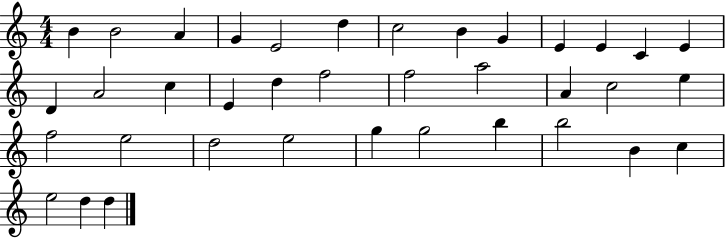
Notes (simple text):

B4/q B4/h A4/q G4/q E4/h D5/q C5/h B4/q G4/q E4/q E4/q C4/q E4/q D4/q A4/h C5/q E4/q D5/q F5/h F5/h A5/h A4/q C5/h E5/q F5/h E5/h D5/h E5/h G5/q G5/h B5/q B5/h B4/q C5/q E5/h D5/q D5/q